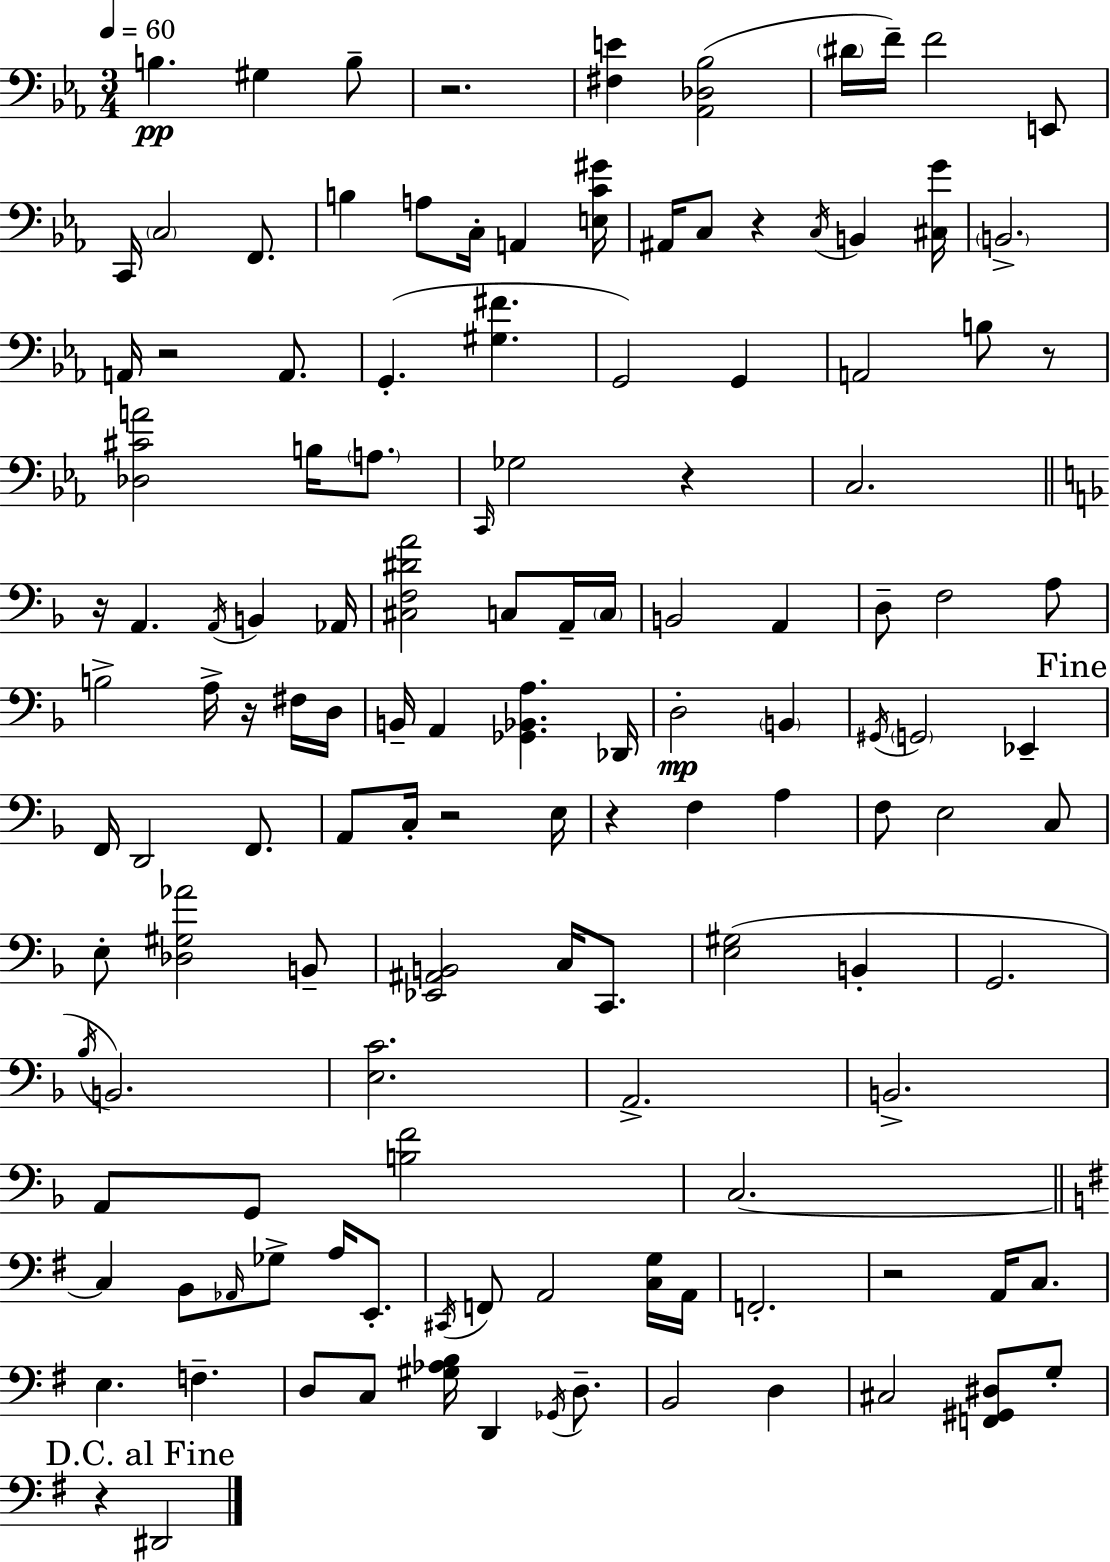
X:1
T:
M:3/4
L:1/8
Q:1/4=60
K:Eb clef=bass
!pp!=B,3 ^G,2 !tenuto!=B, | z6 | [^F,=E]2 ([A,,_D,B,]4 | ^D/2 !tenuto!F/2) F4 =E,, |
C,,/2 C,4 F,,3/2 | =B,2 =A, .C,/2 =A,,2 [=E,C^G]/2 | ^A,,/2 C, z2 {/C,/2} =B,,2 [^C,G]/2 | !accent!=B,,6 |
=A,,/2 z4 =A,,3/2 | (.G,,3 [^G,^F]3 | G,,4) G,,2 | =A,,4 =B, z |
[_D,^C=A]4 =B,/2 =A,3/2 | {C,,/2} _G,4 z2 | C,6 ||
K:Dm clef=bass
z/2 A,,3 {/A,,/2} =B,,2 _A,,/2 | [^C,F,^DA]4 =C, !tenuto!A,,/2 =C,/2 | =B,,4 A,,2 | !tenuto!D, F,4 A, |
!accent!=B,4 !accent!A,/2 z/2 ^F,/2 D,/2 | !tenuto!=B,,/2 A,,2 [_G,,_B,,A,]3 _D,,/2 | !mp!.D,4 =B,,2 | {/^G,,/2} =G,,4 !tenuto!_E,,2 "^Fine"|
F,,/2 D,,4 F,,3/2 | A,, .C,/2 z4 E,/2 | z2 F,2 A,2 | F, E,4 C, |
.E, [_D,^G,_A]4 !tenuto!=B,, | [_E,,^A,,=B,,]4 C,/2 C,,3/2 | ([E,^G,]4 .=B,,2 | G,,6 |
{/B,/2} =B,,6) | [E,C]6 | !accent!A,,6 | !accent!=B,,6 |
A,, G,, [=B,F]4 | C,6- ||
K:Em clef=bass
C,2 B,, {_A,,/2} !accent!_G, =A,/2 .E,,3/2 | {/^C,,/2} =F,, A,,4 [=C,G,]/2 A,,/2 | .=F,,6 | z4 A,,/2 C,3/2 |
E,3 !tenuto!=F,3 | D, C, [^G,_A,B,]/2 D,,2 {/_G,,/2} !tenuto!D,3/2 | B,,4 D,2 | ^C,4 [=F,,^G,,^D,] .=G, |
z2 ^D,,4 "^D.C. al Fine"|]